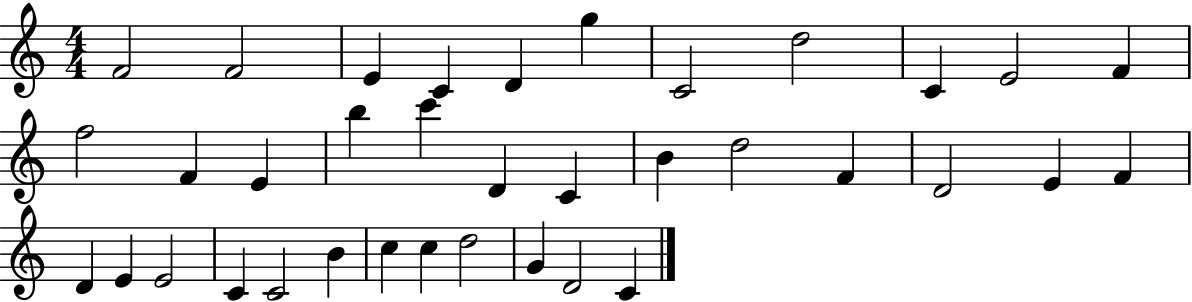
{
  \clef treble
  \numericTimeSignature
  \time 4/4
  \key c \major
  f'2 f'2 | e'4 c'4 d'4 g''4 | c'2 d''2 | c'4 e'2 f'4 | \break f''2 f'4 e'4 | b''4 c'''4 d'4 c'4 | b'4 d''2 f'4 | d'2 e'4 f'4 | \break d'4 e'4 e'2 | c'4 c'2 b'4 | c''4 c''4 d''2 | g'4 d'2 c'4 | \break \bar "|."
}